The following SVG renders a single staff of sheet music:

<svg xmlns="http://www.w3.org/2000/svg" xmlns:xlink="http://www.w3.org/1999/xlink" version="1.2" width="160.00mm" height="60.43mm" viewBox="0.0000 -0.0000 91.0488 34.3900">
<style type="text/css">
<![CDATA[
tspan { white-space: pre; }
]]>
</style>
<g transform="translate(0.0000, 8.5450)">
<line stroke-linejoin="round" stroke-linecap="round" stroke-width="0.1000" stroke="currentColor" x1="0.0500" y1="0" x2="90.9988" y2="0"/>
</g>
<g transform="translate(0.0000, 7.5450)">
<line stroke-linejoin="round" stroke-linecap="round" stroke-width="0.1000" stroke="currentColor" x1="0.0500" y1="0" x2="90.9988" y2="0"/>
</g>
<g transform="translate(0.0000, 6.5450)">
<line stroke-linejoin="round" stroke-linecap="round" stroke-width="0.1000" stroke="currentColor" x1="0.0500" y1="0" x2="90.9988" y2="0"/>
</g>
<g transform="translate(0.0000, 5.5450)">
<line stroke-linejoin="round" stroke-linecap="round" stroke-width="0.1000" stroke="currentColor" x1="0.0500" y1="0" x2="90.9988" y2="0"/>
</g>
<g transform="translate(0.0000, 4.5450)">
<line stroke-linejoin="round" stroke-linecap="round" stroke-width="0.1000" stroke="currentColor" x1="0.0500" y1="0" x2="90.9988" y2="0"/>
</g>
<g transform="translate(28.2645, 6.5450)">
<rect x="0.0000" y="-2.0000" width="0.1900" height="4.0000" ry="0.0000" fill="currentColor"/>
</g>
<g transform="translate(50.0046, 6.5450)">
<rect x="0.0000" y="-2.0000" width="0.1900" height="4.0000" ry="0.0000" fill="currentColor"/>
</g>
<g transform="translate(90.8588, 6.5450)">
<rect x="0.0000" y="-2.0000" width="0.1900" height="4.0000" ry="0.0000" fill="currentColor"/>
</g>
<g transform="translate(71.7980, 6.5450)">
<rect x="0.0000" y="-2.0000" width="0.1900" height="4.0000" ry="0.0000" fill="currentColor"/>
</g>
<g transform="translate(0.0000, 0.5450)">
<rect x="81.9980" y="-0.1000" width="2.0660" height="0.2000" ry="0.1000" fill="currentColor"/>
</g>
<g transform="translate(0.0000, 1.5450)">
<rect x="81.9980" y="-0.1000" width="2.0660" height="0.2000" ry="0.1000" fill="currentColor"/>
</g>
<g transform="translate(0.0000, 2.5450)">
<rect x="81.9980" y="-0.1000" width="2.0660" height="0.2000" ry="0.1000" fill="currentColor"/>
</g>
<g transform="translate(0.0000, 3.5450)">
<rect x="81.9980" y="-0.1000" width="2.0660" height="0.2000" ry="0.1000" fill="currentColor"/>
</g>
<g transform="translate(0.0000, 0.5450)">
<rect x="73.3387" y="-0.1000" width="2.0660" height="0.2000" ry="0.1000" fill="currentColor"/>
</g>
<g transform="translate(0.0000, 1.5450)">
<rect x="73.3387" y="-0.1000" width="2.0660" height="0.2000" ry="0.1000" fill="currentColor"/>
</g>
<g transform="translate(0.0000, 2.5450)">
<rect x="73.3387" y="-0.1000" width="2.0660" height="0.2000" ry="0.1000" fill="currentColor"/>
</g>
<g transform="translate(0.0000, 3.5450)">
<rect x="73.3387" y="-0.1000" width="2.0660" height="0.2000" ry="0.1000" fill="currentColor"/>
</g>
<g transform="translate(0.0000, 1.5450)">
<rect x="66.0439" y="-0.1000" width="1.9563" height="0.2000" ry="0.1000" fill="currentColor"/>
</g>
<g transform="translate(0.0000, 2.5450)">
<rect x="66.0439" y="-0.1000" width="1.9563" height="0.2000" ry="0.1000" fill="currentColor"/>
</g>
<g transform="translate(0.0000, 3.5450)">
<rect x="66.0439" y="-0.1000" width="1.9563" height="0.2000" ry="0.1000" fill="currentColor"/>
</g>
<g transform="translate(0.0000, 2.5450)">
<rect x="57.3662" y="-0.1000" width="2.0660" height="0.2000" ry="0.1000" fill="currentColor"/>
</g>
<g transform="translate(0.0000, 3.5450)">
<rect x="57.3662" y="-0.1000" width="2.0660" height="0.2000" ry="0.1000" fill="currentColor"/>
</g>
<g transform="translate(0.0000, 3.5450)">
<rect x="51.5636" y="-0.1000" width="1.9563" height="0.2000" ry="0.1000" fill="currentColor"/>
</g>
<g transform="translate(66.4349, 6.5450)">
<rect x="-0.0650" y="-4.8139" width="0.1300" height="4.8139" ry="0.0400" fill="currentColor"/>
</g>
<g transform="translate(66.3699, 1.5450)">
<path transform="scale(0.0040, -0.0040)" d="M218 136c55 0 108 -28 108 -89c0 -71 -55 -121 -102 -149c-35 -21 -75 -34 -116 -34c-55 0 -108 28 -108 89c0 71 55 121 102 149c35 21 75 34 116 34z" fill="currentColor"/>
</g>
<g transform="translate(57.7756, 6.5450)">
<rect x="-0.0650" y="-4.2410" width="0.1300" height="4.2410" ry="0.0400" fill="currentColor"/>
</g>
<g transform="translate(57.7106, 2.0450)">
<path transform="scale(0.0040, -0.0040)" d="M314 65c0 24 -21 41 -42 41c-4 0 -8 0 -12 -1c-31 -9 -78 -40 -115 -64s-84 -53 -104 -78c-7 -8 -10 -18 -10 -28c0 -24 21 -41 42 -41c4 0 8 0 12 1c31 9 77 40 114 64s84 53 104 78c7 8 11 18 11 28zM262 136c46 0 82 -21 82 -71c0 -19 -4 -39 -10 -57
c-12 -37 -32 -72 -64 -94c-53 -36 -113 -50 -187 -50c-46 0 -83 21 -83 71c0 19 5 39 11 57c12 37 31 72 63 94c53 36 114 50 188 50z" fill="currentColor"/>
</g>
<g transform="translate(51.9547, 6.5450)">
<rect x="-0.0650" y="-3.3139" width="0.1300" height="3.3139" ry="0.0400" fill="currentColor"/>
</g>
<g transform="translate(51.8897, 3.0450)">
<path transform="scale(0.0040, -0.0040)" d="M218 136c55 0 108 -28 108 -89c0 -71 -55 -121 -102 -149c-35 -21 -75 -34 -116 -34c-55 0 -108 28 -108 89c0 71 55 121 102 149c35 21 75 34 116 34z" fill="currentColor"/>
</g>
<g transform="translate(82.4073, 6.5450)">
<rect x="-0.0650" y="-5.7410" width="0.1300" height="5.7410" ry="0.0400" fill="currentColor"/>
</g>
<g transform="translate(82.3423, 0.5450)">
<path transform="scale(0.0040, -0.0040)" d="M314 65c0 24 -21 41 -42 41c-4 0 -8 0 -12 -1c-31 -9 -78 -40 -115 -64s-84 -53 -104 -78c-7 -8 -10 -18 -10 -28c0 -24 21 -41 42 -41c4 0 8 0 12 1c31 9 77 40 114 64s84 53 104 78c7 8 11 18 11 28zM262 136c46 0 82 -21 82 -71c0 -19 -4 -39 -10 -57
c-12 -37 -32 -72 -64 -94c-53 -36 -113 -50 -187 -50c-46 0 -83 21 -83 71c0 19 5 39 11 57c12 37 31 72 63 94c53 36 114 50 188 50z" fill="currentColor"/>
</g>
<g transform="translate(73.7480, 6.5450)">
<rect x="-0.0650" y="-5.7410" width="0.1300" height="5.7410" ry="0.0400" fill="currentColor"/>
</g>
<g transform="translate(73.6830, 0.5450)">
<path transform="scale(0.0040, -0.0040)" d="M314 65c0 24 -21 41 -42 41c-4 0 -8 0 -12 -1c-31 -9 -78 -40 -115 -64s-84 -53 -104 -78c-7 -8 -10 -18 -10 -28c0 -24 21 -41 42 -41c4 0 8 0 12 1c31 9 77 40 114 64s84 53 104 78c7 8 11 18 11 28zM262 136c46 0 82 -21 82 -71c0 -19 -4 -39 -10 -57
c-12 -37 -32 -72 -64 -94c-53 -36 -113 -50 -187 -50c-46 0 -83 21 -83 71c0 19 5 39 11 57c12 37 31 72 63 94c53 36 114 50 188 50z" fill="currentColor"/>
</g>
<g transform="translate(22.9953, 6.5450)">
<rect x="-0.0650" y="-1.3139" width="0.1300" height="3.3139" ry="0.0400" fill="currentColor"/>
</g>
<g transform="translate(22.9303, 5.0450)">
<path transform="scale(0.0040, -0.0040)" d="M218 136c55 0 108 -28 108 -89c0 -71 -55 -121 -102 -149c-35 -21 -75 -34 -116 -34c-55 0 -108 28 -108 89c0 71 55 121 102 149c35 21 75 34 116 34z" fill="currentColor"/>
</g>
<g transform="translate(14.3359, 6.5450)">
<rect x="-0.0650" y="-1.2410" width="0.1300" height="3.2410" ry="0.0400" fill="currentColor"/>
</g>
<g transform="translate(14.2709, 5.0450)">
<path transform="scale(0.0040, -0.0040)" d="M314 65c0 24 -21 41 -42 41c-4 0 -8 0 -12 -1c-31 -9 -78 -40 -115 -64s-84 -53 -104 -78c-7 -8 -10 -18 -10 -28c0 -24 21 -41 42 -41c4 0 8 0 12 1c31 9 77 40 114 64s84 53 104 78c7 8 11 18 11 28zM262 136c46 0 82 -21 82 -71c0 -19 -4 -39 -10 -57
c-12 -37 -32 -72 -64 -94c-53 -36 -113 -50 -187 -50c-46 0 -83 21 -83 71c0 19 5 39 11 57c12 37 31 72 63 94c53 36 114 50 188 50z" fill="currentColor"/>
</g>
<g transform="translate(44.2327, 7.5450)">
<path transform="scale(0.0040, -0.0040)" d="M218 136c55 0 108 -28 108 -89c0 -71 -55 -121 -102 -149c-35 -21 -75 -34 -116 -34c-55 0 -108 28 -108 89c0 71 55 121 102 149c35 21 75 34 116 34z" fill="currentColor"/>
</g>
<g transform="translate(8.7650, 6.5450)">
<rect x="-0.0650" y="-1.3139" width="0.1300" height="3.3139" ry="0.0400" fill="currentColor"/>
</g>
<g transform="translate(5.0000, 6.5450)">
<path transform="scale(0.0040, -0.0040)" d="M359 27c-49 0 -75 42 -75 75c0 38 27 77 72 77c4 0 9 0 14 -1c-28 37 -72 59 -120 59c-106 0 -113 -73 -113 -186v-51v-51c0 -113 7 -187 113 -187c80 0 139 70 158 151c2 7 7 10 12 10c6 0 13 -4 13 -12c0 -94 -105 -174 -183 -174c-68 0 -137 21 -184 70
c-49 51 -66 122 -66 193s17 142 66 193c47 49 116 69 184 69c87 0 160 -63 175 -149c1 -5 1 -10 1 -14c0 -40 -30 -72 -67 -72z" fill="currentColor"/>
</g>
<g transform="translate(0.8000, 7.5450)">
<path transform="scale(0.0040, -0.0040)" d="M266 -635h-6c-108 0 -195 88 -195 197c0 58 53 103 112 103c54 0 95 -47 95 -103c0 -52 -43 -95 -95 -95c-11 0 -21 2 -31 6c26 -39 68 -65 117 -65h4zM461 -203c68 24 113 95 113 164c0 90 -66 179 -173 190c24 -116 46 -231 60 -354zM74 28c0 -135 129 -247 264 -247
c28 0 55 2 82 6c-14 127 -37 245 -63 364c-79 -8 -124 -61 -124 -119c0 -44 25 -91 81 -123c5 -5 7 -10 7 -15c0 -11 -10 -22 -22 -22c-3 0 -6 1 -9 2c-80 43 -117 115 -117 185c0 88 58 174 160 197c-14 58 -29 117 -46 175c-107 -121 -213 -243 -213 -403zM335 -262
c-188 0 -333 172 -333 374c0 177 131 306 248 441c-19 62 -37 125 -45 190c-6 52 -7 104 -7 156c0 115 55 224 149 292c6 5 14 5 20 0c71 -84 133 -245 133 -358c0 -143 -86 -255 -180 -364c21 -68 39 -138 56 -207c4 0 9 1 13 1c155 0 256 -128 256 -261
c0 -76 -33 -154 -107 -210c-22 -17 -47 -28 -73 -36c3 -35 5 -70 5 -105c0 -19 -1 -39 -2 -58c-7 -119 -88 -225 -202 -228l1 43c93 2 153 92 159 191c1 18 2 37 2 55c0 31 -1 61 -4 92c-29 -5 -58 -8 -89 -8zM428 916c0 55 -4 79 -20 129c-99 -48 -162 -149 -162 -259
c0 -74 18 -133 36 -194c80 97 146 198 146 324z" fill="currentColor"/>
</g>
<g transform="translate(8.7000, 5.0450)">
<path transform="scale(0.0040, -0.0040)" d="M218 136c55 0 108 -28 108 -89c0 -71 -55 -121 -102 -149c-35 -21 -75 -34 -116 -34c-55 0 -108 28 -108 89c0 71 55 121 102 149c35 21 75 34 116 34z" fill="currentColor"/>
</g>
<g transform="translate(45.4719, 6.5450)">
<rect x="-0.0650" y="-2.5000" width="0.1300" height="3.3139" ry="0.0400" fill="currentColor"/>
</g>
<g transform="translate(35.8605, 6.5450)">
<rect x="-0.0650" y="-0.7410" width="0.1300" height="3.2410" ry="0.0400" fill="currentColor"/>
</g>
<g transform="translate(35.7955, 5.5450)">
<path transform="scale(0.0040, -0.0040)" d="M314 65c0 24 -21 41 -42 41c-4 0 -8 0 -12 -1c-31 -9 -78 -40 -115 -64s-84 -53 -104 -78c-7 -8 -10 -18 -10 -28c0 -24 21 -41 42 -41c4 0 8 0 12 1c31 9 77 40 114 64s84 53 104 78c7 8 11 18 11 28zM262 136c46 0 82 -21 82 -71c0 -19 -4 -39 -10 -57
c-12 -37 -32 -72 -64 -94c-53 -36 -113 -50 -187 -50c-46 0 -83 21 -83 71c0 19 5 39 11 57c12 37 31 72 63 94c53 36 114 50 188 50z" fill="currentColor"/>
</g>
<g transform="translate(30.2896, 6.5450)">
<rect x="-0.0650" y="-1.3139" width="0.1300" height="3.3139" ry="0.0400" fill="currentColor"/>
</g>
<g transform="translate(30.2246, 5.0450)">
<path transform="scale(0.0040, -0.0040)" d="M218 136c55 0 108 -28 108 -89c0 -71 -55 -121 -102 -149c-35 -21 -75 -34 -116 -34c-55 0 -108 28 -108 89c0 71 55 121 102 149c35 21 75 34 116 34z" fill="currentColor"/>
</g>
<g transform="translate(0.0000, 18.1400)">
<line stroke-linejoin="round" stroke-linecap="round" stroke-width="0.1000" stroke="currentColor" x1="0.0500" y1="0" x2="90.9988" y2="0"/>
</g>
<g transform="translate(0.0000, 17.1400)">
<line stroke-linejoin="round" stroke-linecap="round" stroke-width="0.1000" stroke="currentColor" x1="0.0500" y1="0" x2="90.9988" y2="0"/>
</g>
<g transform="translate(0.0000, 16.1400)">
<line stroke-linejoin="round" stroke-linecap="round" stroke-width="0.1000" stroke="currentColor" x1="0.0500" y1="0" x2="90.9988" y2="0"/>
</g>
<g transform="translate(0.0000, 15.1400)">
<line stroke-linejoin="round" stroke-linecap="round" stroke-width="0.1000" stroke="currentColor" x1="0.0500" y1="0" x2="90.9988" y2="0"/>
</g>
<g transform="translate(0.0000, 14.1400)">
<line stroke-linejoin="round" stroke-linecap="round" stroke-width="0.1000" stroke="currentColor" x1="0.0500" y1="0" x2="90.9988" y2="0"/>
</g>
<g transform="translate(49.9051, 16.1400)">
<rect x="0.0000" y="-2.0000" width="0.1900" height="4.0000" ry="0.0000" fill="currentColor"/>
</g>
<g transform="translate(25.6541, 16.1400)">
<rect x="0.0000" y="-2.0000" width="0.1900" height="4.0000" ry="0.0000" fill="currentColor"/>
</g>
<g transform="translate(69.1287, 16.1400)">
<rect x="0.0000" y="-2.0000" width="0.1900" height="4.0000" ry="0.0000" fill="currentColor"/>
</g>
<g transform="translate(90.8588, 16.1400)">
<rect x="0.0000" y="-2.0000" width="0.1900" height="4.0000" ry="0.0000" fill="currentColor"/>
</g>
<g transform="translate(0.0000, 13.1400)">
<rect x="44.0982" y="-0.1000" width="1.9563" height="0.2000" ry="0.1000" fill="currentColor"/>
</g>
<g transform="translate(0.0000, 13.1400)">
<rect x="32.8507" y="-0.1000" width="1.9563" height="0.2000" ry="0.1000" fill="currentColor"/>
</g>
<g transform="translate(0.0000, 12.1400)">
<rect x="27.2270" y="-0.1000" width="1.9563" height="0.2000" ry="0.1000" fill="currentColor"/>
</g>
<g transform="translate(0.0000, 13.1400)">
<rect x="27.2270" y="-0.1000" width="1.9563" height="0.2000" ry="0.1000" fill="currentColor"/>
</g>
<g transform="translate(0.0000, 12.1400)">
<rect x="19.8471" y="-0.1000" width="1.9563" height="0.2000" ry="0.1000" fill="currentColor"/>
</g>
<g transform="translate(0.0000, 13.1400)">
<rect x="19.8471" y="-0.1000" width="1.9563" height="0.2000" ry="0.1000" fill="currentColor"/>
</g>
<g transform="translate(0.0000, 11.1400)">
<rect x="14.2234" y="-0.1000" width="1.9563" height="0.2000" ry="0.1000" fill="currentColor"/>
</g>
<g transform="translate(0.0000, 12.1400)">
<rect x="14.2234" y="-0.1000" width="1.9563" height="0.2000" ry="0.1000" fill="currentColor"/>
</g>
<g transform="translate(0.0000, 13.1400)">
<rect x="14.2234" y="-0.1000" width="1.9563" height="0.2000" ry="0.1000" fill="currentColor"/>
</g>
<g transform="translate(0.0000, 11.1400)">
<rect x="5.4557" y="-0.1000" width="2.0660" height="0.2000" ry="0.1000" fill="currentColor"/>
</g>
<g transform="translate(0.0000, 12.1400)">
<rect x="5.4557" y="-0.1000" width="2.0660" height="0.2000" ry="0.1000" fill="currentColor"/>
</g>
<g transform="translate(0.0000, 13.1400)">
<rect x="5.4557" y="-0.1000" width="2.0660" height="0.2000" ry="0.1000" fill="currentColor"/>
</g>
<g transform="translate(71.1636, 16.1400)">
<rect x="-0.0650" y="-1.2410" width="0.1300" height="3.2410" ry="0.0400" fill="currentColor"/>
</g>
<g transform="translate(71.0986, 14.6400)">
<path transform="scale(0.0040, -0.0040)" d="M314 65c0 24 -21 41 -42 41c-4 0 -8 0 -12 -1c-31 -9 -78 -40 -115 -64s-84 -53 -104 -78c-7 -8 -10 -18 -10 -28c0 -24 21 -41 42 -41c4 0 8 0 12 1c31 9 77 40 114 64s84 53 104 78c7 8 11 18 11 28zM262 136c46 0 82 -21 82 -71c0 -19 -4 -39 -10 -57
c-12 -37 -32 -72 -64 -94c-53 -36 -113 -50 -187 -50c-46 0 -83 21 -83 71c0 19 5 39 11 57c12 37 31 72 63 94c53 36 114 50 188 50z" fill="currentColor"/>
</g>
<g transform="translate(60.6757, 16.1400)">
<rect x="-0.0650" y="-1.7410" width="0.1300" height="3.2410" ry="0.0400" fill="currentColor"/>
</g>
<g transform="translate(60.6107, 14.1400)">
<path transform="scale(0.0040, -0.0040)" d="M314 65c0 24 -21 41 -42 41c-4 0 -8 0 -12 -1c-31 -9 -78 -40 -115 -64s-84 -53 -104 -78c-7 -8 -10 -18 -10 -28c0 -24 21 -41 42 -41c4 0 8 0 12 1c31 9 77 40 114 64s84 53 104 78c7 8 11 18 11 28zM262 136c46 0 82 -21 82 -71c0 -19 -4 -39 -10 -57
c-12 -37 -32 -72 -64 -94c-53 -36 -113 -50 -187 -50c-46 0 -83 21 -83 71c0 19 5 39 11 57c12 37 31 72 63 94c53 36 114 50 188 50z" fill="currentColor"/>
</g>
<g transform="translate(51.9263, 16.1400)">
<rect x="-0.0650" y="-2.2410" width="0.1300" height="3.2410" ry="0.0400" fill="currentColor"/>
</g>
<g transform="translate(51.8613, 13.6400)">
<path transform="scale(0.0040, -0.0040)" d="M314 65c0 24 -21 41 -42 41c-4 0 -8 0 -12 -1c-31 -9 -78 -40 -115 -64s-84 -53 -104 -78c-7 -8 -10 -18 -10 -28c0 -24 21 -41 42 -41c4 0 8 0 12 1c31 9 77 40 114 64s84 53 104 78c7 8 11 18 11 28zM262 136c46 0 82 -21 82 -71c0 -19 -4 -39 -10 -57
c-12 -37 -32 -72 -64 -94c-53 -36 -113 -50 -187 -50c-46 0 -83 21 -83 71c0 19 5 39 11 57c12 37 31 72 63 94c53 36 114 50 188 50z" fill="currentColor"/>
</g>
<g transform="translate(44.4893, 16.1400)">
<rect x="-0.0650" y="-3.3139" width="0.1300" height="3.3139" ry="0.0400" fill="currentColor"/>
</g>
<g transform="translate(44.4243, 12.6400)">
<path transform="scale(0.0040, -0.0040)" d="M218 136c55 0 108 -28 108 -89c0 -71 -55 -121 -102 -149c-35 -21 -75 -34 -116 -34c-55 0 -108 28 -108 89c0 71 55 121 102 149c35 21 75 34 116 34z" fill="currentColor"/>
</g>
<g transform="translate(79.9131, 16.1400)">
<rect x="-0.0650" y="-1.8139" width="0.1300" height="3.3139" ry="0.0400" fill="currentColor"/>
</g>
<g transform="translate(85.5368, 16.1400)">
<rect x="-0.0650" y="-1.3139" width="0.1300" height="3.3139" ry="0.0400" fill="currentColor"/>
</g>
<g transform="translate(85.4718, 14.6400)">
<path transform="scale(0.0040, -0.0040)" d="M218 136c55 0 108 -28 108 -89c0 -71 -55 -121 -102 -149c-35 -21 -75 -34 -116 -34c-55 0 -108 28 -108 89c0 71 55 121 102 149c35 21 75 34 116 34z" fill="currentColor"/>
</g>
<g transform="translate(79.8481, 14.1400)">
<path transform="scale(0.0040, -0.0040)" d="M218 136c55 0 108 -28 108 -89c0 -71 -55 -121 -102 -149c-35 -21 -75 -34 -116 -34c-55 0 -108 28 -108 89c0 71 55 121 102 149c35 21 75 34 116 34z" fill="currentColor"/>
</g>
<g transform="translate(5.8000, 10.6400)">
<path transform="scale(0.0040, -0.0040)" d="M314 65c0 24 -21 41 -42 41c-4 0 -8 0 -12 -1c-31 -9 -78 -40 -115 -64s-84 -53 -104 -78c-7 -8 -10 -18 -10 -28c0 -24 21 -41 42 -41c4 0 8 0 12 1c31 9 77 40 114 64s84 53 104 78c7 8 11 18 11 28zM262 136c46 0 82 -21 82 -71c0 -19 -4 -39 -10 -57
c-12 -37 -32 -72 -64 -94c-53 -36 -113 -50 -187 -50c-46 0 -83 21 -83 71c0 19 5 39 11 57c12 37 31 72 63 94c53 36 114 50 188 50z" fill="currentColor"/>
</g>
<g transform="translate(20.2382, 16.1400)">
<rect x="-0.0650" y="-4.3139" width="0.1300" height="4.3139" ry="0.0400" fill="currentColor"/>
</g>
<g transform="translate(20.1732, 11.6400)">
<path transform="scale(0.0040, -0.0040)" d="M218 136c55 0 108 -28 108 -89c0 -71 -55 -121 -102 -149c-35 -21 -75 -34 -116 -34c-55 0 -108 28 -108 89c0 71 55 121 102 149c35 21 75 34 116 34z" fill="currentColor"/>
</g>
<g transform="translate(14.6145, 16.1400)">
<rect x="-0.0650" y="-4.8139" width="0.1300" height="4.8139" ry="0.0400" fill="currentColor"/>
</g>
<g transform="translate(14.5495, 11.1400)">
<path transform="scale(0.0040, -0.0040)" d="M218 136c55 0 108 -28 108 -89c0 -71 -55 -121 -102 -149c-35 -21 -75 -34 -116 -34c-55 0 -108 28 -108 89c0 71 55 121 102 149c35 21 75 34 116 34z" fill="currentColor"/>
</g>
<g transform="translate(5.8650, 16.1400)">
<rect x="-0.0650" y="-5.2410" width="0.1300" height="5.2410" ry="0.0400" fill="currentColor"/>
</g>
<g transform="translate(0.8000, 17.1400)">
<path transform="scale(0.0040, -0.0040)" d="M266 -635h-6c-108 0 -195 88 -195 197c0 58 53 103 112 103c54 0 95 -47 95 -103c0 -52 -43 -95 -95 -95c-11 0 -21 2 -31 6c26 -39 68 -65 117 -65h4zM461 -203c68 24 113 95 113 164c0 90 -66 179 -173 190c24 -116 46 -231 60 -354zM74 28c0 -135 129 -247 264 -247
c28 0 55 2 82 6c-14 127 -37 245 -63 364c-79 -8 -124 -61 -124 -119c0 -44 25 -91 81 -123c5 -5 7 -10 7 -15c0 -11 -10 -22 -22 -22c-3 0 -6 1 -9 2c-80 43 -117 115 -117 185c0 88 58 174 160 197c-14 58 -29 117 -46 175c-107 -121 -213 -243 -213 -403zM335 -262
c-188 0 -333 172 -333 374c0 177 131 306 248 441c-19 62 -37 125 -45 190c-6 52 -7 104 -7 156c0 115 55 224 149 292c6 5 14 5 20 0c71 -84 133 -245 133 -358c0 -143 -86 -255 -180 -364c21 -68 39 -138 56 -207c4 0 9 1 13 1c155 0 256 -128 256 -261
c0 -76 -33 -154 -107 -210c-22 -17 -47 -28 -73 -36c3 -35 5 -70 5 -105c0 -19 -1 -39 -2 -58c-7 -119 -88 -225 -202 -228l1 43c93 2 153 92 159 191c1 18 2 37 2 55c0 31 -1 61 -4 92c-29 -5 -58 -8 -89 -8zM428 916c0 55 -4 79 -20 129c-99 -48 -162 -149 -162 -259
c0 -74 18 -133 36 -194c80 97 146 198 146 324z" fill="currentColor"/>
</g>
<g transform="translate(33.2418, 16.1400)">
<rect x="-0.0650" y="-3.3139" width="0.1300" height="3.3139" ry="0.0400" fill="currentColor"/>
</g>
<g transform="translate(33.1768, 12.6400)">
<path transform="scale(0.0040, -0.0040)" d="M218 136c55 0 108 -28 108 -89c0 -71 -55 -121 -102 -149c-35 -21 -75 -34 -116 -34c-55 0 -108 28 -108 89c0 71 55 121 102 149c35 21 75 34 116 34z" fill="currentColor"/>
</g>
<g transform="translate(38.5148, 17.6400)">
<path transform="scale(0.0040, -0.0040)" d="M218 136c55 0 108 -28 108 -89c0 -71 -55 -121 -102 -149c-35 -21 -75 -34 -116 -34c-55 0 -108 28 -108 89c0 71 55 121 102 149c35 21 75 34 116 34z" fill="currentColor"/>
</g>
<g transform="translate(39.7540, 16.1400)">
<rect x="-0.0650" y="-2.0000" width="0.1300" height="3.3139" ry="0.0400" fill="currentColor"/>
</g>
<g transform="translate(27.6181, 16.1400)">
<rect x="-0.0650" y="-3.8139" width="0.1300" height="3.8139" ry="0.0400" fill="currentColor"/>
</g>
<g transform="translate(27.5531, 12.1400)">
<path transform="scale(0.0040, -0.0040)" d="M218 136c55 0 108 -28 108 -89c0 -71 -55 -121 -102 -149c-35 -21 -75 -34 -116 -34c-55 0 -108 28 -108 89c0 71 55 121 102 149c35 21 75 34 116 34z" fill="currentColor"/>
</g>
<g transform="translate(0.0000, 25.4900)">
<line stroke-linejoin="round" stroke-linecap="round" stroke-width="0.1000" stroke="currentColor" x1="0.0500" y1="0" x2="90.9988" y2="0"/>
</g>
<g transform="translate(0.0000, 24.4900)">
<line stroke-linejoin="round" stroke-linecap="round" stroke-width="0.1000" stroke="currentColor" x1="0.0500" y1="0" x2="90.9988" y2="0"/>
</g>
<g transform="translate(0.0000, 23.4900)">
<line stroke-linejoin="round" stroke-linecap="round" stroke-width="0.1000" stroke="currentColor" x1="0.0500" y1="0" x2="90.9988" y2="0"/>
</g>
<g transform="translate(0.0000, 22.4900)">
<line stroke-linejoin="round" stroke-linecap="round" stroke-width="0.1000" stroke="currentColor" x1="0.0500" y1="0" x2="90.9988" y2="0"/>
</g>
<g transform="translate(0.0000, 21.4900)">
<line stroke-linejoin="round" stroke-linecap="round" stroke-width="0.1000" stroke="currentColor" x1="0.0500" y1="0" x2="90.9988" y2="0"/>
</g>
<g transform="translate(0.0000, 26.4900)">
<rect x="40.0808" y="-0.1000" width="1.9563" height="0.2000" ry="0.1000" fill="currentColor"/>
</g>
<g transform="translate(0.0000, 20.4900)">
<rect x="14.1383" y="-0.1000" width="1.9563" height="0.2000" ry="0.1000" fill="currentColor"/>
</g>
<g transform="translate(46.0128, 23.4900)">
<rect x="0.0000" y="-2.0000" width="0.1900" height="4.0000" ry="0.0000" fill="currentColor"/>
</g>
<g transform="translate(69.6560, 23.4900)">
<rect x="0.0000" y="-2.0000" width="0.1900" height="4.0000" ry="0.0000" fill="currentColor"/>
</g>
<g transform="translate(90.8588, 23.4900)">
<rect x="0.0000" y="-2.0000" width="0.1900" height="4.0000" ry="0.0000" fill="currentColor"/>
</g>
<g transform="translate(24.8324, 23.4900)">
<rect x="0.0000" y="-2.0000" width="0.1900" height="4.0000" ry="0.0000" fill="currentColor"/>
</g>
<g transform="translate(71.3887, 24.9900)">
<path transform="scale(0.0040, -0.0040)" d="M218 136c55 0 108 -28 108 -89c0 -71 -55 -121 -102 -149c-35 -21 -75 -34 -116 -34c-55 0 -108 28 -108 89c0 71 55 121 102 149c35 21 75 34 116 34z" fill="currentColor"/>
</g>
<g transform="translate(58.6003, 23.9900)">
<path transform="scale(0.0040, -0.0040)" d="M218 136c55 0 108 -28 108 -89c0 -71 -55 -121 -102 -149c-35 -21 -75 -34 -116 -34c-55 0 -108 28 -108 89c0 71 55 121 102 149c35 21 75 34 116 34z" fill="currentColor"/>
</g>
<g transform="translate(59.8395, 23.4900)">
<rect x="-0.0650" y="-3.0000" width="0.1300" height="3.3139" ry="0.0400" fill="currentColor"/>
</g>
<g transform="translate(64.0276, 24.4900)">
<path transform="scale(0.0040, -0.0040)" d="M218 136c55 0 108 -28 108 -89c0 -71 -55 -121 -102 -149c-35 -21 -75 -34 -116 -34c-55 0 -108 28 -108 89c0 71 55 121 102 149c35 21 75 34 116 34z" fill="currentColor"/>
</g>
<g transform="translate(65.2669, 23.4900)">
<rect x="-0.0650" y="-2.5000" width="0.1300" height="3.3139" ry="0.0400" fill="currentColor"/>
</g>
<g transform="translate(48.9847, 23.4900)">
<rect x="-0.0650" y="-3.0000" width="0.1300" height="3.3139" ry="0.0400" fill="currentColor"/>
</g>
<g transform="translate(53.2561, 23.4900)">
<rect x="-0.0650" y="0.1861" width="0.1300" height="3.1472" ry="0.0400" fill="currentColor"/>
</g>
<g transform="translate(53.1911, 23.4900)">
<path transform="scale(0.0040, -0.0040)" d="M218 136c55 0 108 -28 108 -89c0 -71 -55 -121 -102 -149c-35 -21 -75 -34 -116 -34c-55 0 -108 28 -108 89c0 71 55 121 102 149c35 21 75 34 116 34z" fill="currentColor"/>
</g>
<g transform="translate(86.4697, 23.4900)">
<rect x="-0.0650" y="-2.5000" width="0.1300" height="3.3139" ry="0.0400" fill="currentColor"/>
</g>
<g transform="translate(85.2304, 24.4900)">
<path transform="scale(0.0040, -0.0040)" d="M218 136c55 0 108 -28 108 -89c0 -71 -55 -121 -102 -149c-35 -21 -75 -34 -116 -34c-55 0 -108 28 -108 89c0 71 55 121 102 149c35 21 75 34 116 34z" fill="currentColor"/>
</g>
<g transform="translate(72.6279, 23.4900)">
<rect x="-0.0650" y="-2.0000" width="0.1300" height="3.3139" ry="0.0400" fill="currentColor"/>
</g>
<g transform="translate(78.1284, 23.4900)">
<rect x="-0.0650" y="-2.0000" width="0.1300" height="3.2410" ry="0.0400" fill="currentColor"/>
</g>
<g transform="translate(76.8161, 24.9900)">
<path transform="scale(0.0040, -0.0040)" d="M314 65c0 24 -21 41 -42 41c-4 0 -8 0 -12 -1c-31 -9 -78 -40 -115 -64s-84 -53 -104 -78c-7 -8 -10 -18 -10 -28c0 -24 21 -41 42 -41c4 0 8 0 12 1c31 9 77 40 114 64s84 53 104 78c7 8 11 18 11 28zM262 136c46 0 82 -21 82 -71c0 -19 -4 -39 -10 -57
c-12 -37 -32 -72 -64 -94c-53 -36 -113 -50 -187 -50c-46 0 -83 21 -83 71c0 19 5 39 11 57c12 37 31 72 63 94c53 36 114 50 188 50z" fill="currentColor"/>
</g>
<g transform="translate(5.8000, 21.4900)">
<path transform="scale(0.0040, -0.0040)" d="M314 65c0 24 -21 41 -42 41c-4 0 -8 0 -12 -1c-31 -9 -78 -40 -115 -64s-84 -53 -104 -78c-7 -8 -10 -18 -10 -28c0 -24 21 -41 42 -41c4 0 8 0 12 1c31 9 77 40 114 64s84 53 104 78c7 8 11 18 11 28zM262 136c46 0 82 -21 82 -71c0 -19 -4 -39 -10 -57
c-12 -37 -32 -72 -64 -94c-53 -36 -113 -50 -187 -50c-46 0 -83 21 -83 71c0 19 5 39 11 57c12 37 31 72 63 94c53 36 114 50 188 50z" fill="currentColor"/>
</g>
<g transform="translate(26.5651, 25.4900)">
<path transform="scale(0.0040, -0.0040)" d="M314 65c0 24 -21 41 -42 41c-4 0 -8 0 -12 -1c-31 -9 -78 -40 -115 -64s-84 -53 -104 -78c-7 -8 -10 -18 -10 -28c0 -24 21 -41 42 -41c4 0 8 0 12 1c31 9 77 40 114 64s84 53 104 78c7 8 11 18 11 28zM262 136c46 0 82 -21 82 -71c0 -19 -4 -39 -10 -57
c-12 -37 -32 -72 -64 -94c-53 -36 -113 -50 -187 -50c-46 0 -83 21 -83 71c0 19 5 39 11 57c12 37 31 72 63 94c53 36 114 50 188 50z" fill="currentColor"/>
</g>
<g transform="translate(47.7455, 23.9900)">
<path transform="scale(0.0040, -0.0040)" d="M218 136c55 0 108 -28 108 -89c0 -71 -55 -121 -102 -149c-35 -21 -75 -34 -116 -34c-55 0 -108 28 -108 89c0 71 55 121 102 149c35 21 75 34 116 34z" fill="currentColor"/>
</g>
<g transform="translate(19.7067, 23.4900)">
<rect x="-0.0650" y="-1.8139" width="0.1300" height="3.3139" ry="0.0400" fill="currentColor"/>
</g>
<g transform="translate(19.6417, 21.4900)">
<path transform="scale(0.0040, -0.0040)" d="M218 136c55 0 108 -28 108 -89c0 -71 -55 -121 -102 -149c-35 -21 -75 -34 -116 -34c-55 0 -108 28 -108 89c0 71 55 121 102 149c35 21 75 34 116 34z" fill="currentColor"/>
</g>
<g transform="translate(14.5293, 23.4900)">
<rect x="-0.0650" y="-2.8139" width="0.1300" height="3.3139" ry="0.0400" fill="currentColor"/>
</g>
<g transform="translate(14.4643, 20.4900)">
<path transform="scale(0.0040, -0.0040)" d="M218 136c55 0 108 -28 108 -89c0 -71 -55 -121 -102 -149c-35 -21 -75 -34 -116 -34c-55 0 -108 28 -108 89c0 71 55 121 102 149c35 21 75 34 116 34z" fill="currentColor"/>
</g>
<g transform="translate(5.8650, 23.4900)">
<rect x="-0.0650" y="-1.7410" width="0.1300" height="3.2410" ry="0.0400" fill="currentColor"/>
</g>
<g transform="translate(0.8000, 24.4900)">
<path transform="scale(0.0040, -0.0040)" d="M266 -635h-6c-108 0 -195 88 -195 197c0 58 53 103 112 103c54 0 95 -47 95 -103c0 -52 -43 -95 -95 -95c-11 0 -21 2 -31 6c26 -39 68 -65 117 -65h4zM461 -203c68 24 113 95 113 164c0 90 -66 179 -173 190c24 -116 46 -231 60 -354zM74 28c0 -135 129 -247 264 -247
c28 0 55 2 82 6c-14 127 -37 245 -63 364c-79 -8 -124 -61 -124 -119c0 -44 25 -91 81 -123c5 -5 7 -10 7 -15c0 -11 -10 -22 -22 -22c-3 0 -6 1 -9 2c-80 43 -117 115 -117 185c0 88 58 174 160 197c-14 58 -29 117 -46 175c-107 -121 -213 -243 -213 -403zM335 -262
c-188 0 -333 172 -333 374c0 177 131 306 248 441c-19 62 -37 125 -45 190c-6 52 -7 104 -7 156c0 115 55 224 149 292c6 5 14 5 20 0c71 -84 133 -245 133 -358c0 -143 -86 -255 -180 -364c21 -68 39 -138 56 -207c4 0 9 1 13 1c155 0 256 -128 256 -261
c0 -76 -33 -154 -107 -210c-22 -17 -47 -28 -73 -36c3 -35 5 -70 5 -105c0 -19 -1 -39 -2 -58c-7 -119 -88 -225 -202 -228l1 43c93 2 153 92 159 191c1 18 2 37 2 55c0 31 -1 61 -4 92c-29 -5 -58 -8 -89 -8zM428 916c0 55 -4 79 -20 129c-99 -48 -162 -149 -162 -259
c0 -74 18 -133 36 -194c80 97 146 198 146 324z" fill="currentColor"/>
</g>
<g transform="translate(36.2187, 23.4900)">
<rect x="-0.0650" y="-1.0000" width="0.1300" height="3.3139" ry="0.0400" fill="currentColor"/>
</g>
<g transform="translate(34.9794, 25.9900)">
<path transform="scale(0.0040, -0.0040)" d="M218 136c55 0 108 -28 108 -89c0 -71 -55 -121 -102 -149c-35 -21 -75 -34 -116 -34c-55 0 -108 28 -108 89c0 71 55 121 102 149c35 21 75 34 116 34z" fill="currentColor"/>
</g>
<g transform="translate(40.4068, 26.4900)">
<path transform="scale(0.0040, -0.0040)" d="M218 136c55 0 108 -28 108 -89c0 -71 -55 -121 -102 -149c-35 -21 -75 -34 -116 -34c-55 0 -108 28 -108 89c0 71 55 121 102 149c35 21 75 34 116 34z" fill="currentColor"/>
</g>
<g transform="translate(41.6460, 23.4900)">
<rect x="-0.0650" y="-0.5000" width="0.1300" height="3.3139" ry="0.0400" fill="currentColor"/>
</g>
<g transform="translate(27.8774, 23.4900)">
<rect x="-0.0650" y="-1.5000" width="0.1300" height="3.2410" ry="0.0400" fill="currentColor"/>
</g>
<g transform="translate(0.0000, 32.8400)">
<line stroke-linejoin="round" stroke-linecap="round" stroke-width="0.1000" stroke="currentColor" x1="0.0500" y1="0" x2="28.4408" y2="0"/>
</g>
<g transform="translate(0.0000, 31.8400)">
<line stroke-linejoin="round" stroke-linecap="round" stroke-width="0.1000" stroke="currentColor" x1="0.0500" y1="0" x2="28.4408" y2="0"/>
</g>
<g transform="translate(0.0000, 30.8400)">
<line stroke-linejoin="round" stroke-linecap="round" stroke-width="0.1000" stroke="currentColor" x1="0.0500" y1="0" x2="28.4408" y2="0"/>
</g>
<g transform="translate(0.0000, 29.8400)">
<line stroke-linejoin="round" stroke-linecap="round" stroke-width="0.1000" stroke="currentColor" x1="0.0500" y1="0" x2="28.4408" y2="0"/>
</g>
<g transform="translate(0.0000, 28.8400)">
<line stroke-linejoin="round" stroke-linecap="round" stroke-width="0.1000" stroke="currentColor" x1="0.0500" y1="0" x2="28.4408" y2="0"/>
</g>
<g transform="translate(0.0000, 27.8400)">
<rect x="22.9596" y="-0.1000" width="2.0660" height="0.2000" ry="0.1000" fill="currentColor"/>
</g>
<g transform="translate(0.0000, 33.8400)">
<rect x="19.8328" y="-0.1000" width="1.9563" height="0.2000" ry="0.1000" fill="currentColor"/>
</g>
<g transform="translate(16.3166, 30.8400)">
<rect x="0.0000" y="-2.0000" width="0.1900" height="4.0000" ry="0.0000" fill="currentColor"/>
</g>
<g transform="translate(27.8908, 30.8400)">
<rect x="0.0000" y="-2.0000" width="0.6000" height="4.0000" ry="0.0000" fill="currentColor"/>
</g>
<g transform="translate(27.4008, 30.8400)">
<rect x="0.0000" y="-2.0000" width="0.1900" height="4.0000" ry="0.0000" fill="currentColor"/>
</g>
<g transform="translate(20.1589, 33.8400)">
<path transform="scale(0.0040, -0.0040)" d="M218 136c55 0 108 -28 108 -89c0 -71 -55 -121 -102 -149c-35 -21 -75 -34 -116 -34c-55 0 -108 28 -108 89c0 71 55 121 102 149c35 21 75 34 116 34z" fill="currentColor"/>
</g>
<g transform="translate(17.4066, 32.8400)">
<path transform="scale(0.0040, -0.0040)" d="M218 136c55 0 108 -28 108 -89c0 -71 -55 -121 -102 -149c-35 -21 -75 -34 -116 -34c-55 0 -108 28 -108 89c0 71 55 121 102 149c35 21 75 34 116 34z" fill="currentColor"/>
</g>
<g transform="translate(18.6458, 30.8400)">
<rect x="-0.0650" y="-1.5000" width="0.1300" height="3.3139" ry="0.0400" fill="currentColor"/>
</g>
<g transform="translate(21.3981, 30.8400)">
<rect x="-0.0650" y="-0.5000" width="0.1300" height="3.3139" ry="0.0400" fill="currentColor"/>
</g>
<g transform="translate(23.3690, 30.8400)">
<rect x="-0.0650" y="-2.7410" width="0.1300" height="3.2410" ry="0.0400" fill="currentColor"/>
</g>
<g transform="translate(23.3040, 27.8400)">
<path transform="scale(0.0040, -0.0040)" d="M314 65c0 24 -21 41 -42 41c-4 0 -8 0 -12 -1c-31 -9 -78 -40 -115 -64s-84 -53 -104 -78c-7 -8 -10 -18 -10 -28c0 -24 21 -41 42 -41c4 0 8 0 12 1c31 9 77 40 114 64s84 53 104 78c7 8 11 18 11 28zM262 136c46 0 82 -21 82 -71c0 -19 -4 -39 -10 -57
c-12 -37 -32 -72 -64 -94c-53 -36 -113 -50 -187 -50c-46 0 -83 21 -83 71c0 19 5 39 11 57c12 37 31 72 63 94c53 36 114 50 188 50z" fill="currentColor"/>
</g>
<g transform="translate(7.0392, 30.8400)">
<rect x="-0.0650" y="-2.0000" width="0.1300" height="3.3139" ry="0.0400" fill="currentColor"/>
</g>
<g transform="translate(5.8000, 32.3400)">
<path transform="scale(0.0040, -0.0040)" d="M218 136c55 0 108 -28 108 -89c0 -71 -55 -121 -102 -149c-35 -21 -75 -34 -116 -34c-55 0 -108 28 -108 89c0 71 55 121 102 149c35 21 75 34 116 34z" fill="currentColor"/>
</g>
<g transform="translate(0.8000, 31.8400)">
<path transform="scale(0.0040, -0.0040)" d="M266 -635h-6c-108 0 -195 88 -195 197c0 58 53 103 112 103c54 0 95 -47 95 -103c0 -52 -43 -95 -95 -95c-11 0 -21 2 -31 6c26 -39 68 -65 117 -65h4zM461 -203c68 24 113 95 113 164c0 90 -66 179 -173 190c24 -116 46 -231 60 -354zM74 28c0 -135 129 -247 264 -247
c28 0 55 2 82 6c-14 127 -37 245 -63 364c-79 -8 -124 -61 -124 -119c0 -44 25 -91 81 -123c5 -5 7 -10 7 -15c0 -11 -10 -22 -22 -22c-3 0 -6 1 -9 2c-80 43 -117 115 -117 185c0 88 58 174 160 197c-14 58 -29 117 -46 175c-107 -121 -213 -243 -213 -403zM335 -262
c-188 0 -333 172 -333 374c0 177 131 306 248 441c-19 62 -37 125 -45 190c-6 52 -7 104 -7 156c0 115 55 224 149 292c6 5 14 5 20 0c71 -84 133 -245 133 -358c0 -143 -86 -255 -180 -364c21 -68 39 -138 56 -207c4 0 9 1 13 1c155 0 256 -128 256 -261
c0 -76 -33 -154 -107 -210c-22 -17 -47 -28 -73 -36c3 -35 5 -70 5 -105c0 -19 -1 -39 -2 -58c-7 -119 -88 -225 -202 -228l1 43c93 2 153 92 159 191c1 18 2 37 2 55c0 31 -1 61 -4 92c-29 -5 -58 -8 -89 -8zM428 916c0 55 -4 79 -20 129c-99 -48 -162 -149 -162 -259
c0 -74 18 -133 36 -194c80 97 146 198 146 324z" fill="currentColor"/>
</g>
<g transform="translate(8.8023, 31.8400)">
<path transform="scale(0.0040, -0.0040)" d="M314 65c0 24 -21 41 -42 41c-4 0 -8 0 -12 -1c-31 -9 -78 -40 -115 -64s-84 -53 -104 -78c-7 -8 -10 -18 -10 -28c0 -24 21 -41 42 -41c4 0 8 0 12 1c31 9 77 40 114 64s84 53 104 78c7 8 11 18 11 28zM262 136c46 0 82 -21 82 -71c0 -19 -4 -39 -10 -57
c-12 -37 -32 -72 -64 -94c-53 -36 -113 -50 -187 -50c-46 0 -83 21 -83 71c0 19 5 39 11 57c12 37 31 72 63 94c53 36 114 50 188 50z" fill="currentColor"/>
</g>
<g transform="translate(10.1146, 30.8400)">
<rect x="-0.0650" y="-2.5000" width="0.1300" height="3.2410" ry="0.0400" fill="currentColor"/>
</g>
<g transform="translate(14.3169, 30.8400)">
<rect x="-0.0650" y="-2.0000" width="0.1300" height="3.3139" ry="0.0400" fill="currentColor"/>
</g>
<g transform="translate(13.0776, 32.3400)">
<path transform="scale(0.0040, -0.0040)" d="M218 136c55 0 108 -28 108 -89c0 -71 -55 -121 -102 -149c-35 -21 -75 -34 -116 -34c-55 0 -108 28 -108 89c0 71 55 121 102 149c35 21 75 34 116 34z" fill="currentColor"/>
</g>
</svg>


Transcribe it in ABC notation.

X:1
T:
M:C
L:1/8
K:C
e2 e4 e2 | e2 d4 G2 | b2 d'4 e'2 | g'4 g'4 |
f'4 e'2 d'2 | c'2 b2 F2 b2 | g4 f4 | e4 f2 e2 |
f4 a2 f2 | E4 D2 C2 | A2 B2 A2 G2 | F2 F4 G2 |
F2 G4 F2 | E2 C2 a4 |]